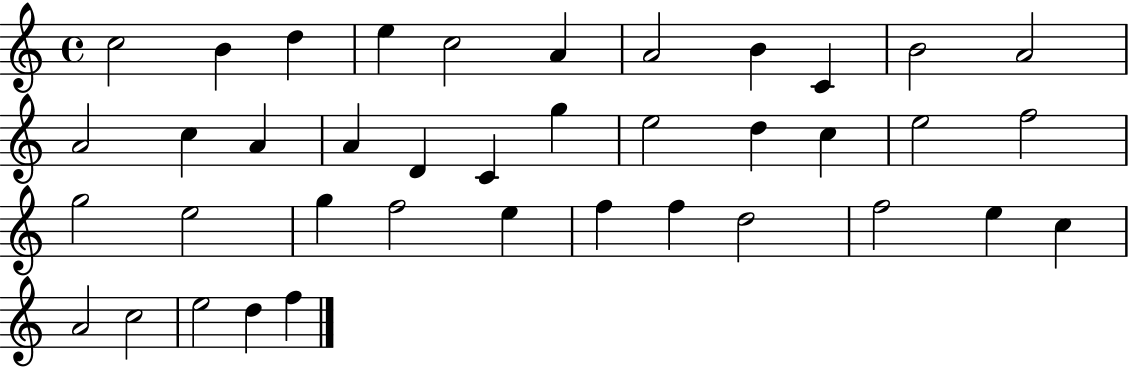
X:1
T:
M:C
L:1/8
K:C
c4 B2 d2 | e2 c4 A2 | A4 B2 C2 | B4 A4 |
A4 c2 A2 | A2 D2 C2 g2 | e4 d2 c2 | e4 f4 |
g4 e4 | g2 f4 e2 | f2 f2 d4 | f4 e2 c2 |
A4 c4 | e4 d2 f2 |]